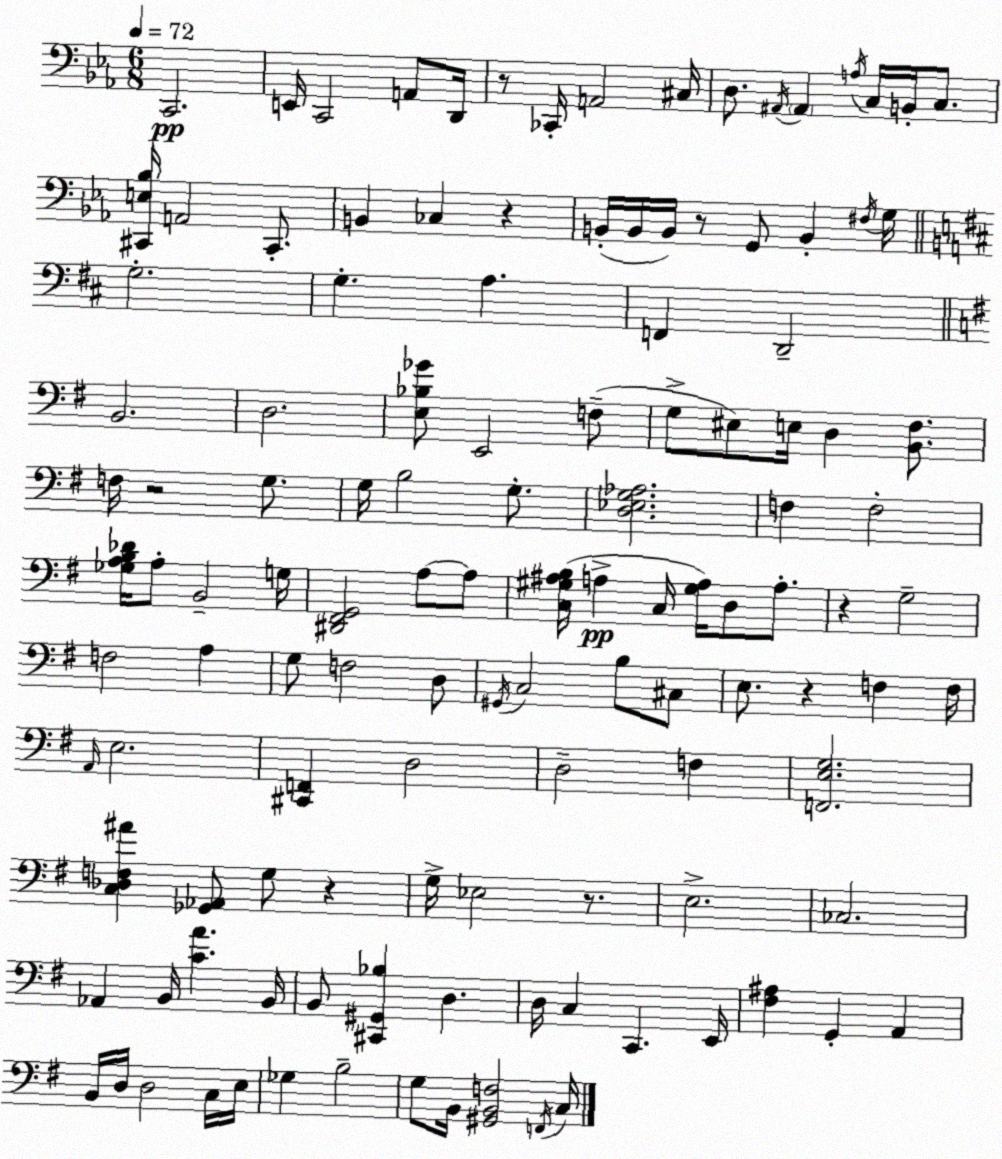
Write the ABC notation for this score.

X:1
T:
M:6/8
L:1/8
Q:1/4=72
K:Cm clef=bass
!pp!C,,6 | =E,,/2 C,,4 =A,, D,,/2 | z ._C,,/2 =A,,4 ^C,/2 | D,3/2 {/^A,,/2} ^A,,2 {/=A,/2} C,/2 .=B,,/2 C,3/2 |
[^C,,=E,B,]/2 =A,,4 .^C,,3/2 | =B,,2 _C,2 z2 | (.=B,,/2 =B,,/2 =B,,/2) z G,, .=B,,2 {/^F,/2} G,/2 ||
K:D clef=bass
.G,6 | .G,3 A,3 | =F,,2 !tenuto!D,,4 ||
K:G clef=bass
B,,6 | D,6 | [E,_B,_G] E,,4 (!tenuto!=F, | !accent!G, ^E,) =E,/2 D,2 [B,,F,]3/2 |
=F,/2 z4 G,3/2 | G,/2 B,4 .G,3/2 | [D,_E,G,_A,]6 | =F,2 .=F,4 |
[_G,A,B,_D]/2 .A, !tenuto!B,,4 =G,/2 | [^D,,F,,G,,]4 A,- A, | ([C,^G,^A,B,]/2 !pp!!accent!=A,2 C,/2 [^G,=A,]/2) D, .=A,3/2 | z2 !tenuto!G,4 |
=F,4 A,2 | G, =F,4 D, | {/^G,,/2} C,4 B, ^C, | E,3/2 z2 =F,2 =F,/2 |
{A,,/2} E,6 | [^C,,=F,,]2 D,4 | !tenuto!D,4 =F,2 | [=F,,E,G,]6 |
[C,_D,=F,^A]2 [_G,,_A,,] =G, z2 | !accent!G,/2 _E,4 z3/2 | !accent!E,6 | _C,6 |
_A,,2 B,,/2 [C=A]3 B,,/2 | B,, [^C,,^G,,_B,]2 D,3 | D,/2 C,2 C,,3 E,,/2 | [F,^A,]2 .G,,2 =A,,2 |
B,,/2 D,/2 D,4 C,/2 E,/2 | _G,2 !tenuto!B,4 | G, B,,/2 [^G,,B,,=F,]4 {/=F,,/2} C,/2 |]